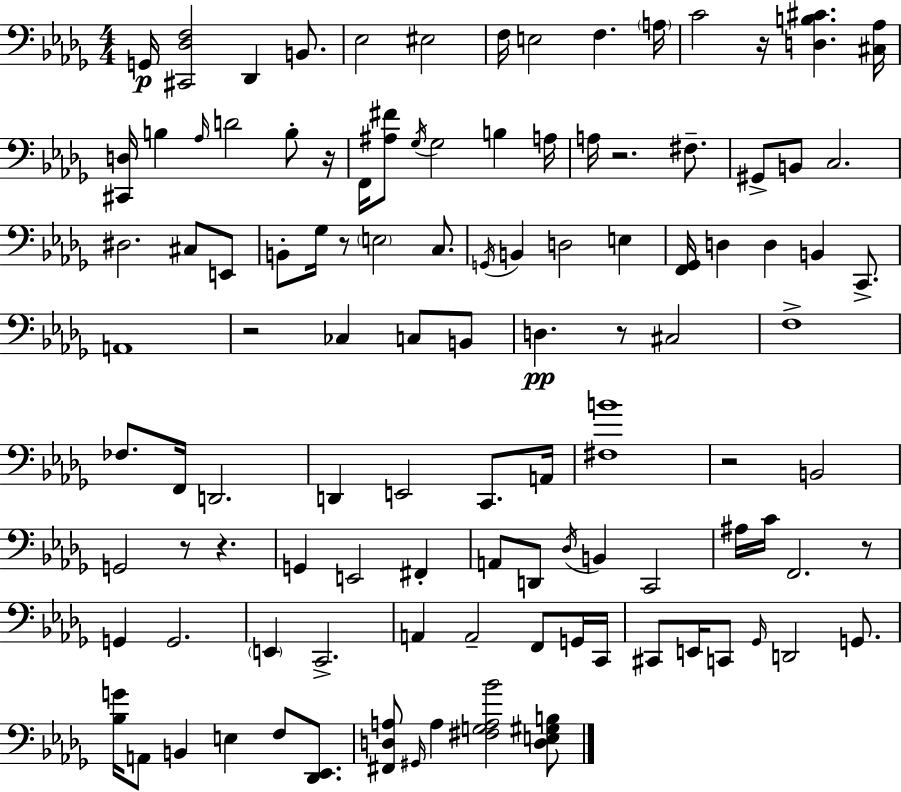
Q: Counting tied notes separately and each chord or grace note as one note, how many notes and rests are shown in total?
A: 109